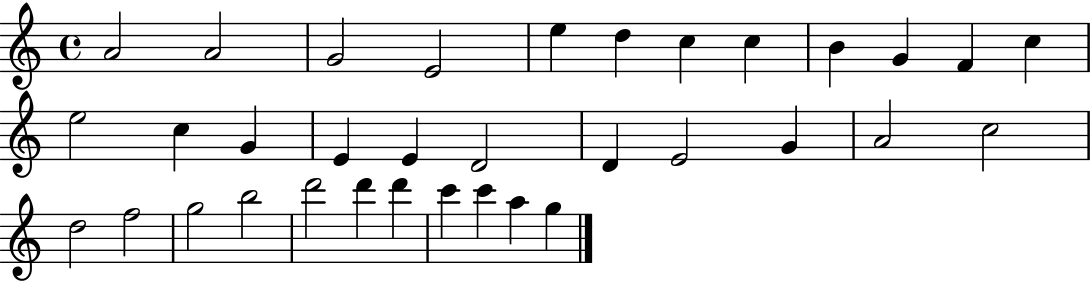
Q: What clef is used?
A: treble